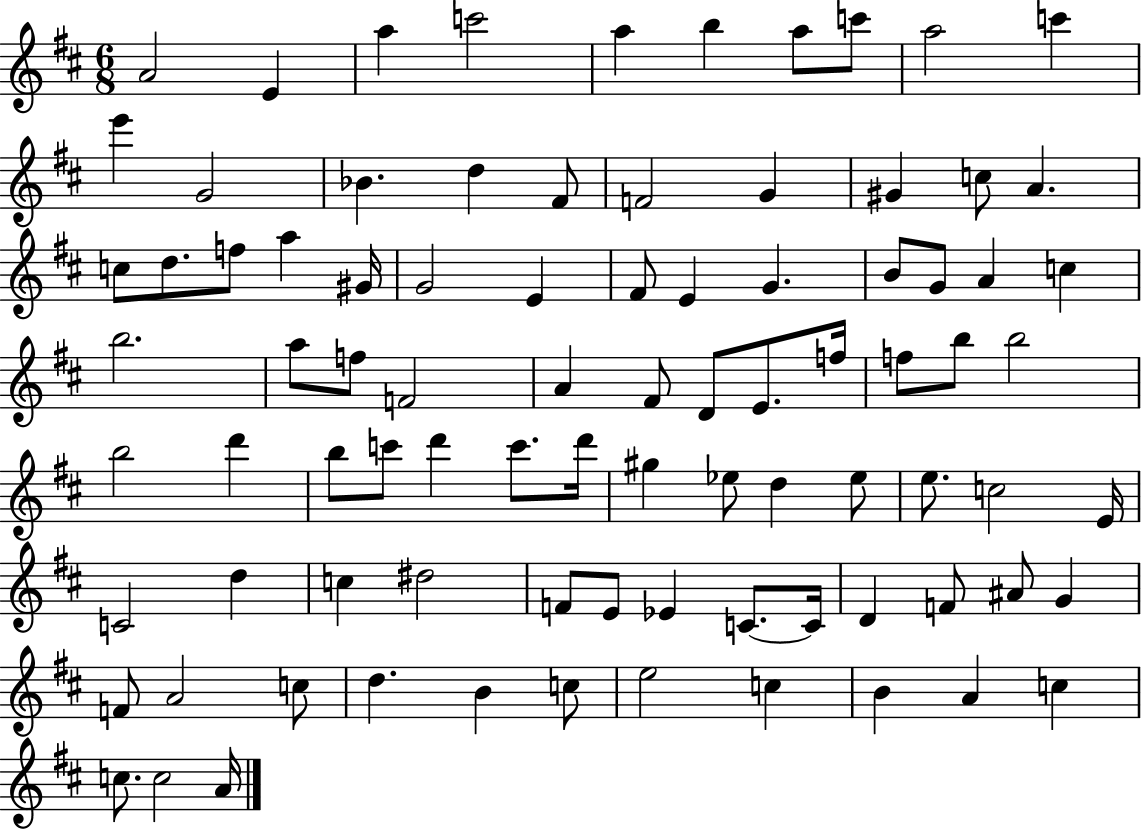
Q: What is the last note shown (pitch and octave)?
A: A4